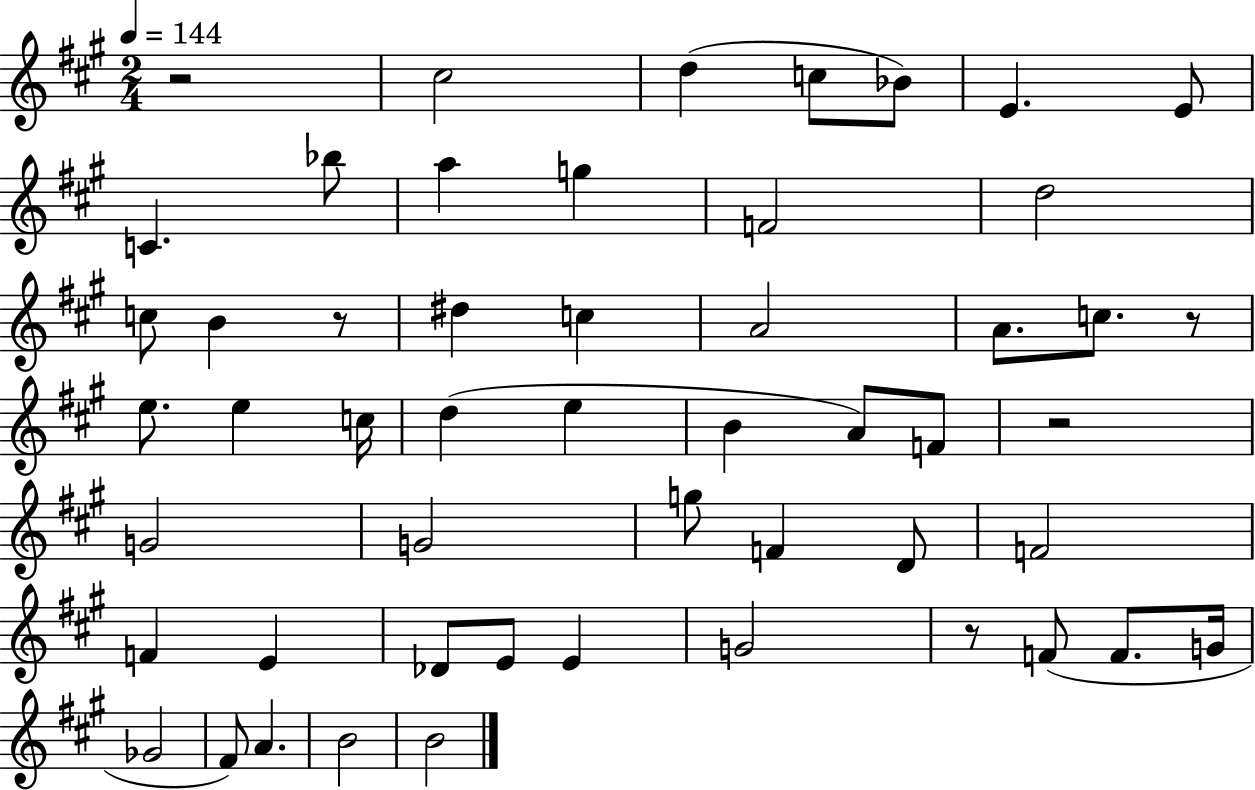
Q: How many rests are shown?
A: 5